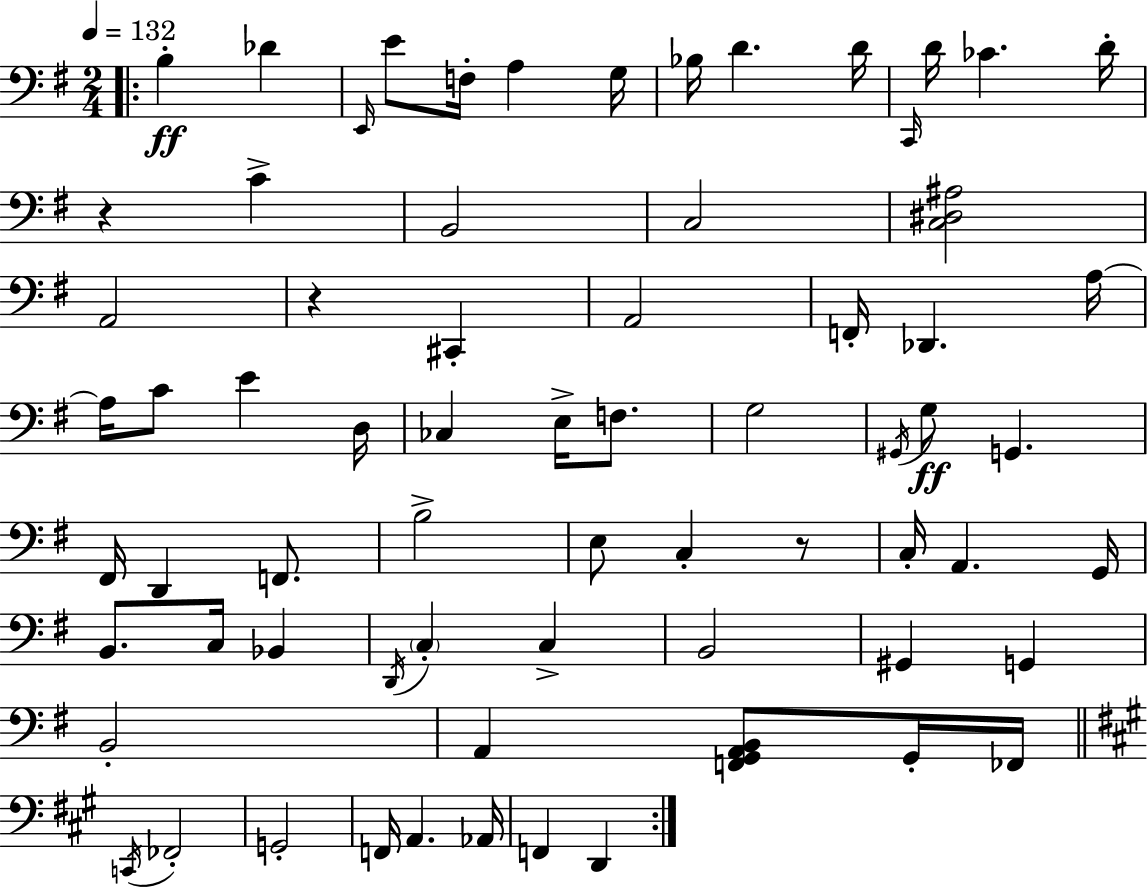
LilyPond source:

{
  \clef bass
  \numericTimeSignature
  \time 2/4
  \key e \minor
  \tempo 4 = 132
  \repeat volta 2 { \bar ".|:" b4-.\ff des'4 | \grace { e,16 } e'8 f16-. a4 g16 | bes16 d'4. d'16 | \grace { c,16 } d'16 ces'4. d'16-. | \break r4 c'4-> | b,2 | c2 | <c dis ais>2 | \break a,2 | r4 cis,4-. | a,2 | f,16-. des,4. a16~ | \break a16 c'8 e'4 d16 | ces4 e16-> f8. | g2 | \acciaccatura { gis,16 }\ff g8 g,4. | \break fis,16 d,4 f,8. | b2-> | e8 c4-. r8 | c16-. a,4. g,16 | \break b,8. c16 bes,4 | \acciaccatura { d,16 } \parenthesize c4-. c4-> | b,2 | gis,4 g,4 | \break b,2-. | a,4 <f, g, a, b,>8 g,16-. fes,16 | \bar "||" \break \key a \major \acciaccatura { c,16 } fes,2-. | g,2-. | f,16 a,4. aes,16 | f,4 d,4 | \break }
}